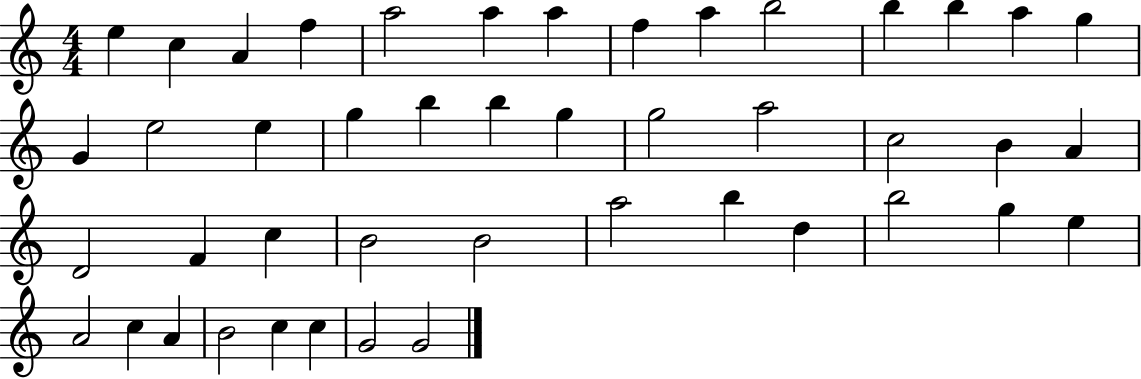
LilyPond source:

{
  \clef treble
  \numericTimeSignature
  \time 4/4
  \key c \major
  e''4 c''4 a'4 f''4 | a''2 a''4 a''4 | f''4 a''4 b''2 | b''4 b''4 a''4 g''4 | \break g'4 e''2 e''4 | g''4 b''4 b''4 g''4 | g''2 a''2 | c''2 b'4 a'4 | \break d'2 f'4 c''4 | b'2 b'2 | a''2 b''4 d''4 | b''2 g''4 e''4 | \break a'2 c''4 a'4 | b'2 c''4 c''4 | g'2 g'2 | \bar "|."
}